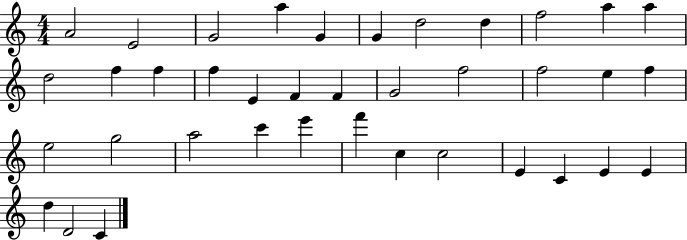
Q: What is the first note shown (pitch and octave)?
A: A4